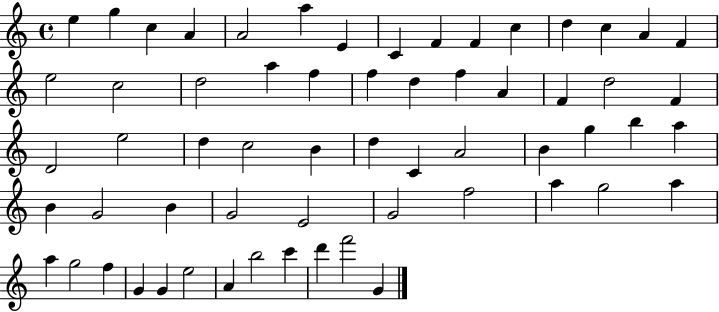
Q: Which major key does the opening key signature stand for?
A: C major